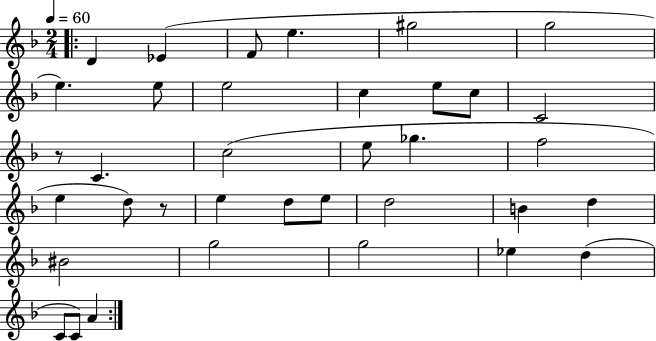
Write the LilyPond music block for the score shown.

{
  \clef treble
  \numericTimeSignature
  \time 2/4
  \key f \major
  \tempo 4 = 60
  \repeat volta 2 { \bar ".|:" d'4 ees'4( | f'8 e''4. | gis''2 | g''2 | \break e''4.) e''8 | e''2 | c''4 e''8 c''8 | c'2 | \break r8 c'4. | c''2( | e''8 ges''4. | f''2 | \break e''4 d''8) r8 | e''4 d''8 e''8 | d''2 | b'4 d''4 | \break bis'2 | g''2 | g''2 | ees''4 d''4( | \break c'8 c'8) a'4 | }
}